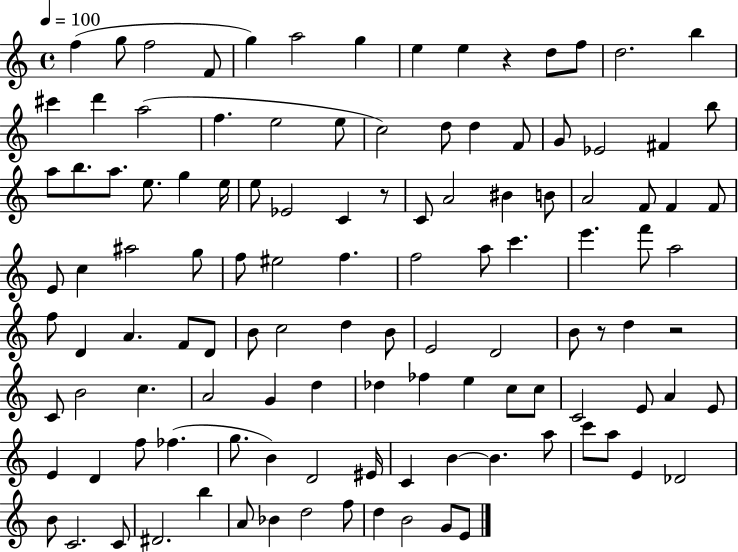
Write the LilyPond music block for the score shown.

{
  \clef treble
  \time 4/4
  \defaultTimeSignature
  \key c \major
  \tempo 4 = 100
  f''4( g''8 f''2 f'8 | g''4) a''2 g''4 | e''4 e''4 r4 d''8 f''8 | d''2. b''4 | \break cis'''4 d'''4 a''2( | f''4. e''2 e''8 | c''2) d''8 d''4 f'8 | g'8 ees'2 fis'4 b''8 | \break a''8 b''8. a''8. e''8. g''4 e''16 | e''8 ees'2 c'4 r8 | c'8 a'2 bis'4 b'8 | a'2 f'8 f'4 f'8 | \break e'8 c''4 ais''2 g''8 | f''8 eis''2 f''4. | f''2 a''8 c'''4. | e'''4. f'''8 a''2 | \break f''8 d'4 a'4. f'8 d'8 | b'8 c''2 d''4 b'8 | e'2 d'2 | b'8 r8 d''4 r2 | \break c'8 b'2 c''4. | a'2 g'4 d''4 | des''4 fes''4 e''4 c''8 c''8 | c'2 e'8 a'4 e'8 | \break e'4 d'4 f''8 fes''4.( | g''8. b'4) d'2 eis'16 | c'4 b'4~ b'4. a''8 | c'''8 a''8 e'4 des'2 | \break b'8 c'2. c'8 | dis'2. b''4 | a'8 bes'4 d''2 f''8 | d''4 b'2 g'8 e'8 | \break \bar "|."
}